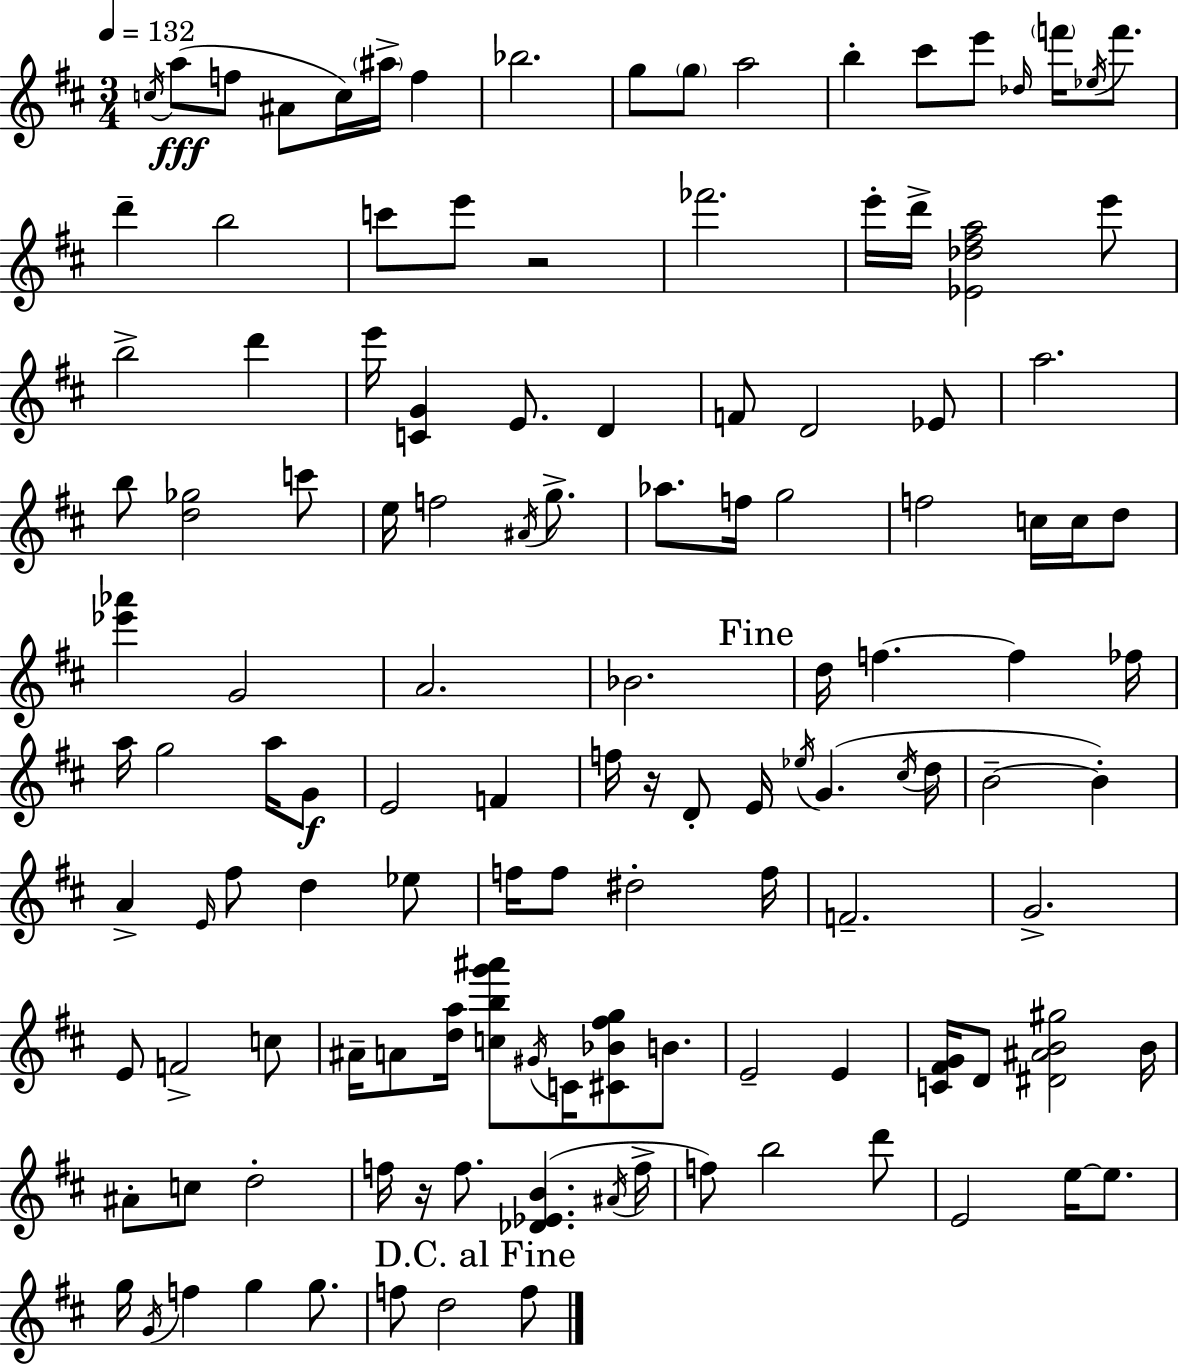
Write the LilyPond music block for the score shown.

{
  \clef treble
  \numericTimeSignature
  \time 3/4
  \key d \major
  \tempo 4 = 132
  \acciaccatura { c''16 }(\fff a''8 f''8 ais'8 c''16) \parenthesize ais''16-> f''4 | bes''2. | g''8 \parenthesize g''8 a''2 | b''4-. cis'''8 e'''8 \grace { des''16 } \parenthesize f'''16 \acciaccatura { ees''16 } f'''8. | \break d'''4-- b''2 | c'''8 e'''8 r2 | fes'''2. | e'''16-. d'''16-> <ees' des'' fis'' a''>2 e'''8 | \break b''2-> d'''4 | e'''16 <c' g'>4 e'8. d'4 | f'8 d'2 ees'8 | a''2. | \break b''8 <d'' ges''>2 c'''8 | e''16 f''2 \acciaccatura { ais'16 } g''8.-> | aes''8. f''16 g''2 | f''2 c''16 c''16 d''8 | \break <ees''' aes'''>4 g'2 | a'2. | bes'2. | \once \override Score.RehearsalMark.break-visibility = #begin-of-line-invisible \once \override Score.RehearsalMark.self-alignment-X = #RIGHT \mark "Fine" d''16 f''4.~ f''4 fes''16 | \break a''16 g''2 a''16 g'8\f | e'2 f'4 | f''16 r16 d'8-. e'16 \acciaccatura { ees''16 } g'4.( \acciaccatura { cis''16 } d''16 | b'2--~ b'4-.) | \break a'4-> \grace { e'16 } fis''8 d''4 ees''8 | f''16 f''8 dis''2-. f''16 | f'2.-- | g'2.-> | \break e'8 f'2-> c''8 | ais'16-- a'8 <d'' a''>16 <c'' b'' g''' ais'''>8 \acciaccatura { gis'16 } c'16 <cis' bes' fis'' g''>8 b'8. | e'2-- e'4 | <c' fis' g'>16 d'8 <dis' ais' b' gis''>2 b'16 | \break ais'8-. c''8 d''2-. | f''16 r16 f''8. <des' ees' b'>4.( \acciaccatura { ais'16 } f''16-> | f''8) b''2 d'''8 | e'2 e''16~ e''8. | \break g''16 \acciaccatura { g'16 } f''4 g''4 g''8. | f''8 d''2 f''8 | \once \override Score.RehearsalMark.break-visibility = #begin-of-line-invisible \once \override Score.RehearsalMark.self-alignment-X = #RIGHT \mark "D.C. al Fine" \bar "|."
}